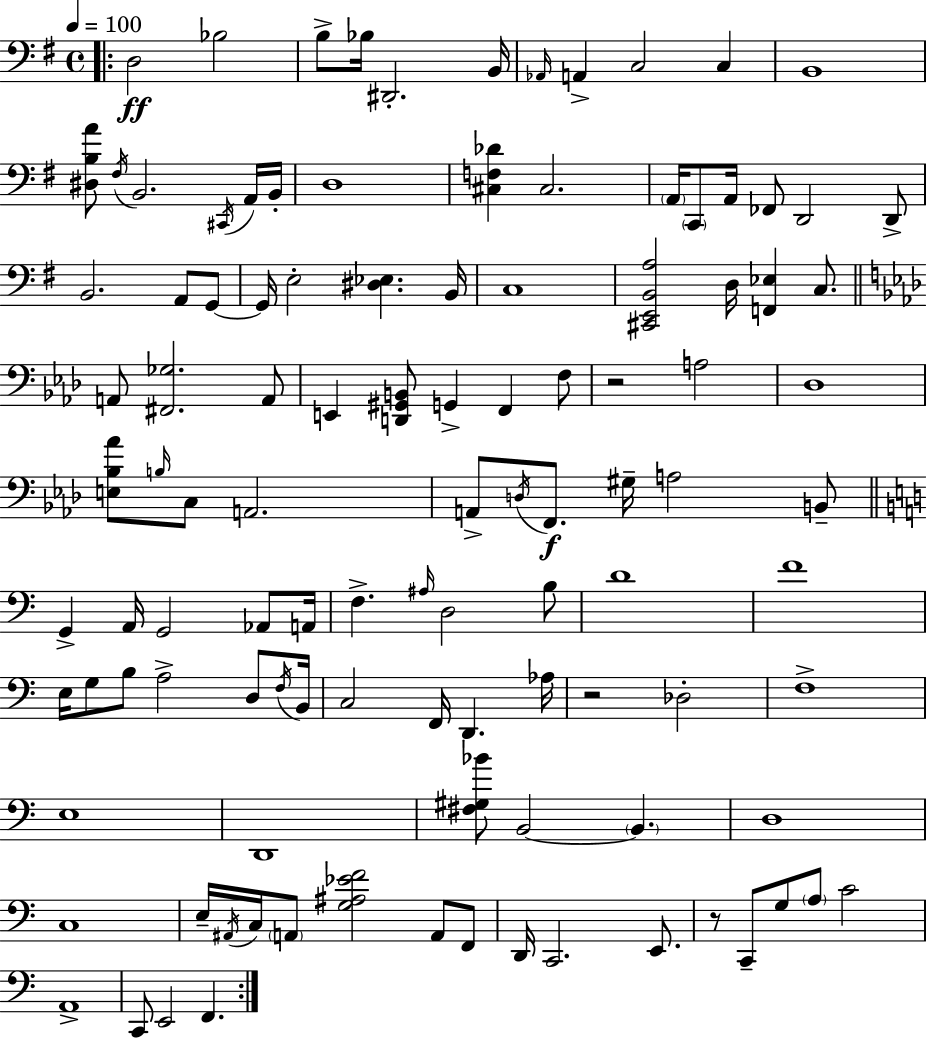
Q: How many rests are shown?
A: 3